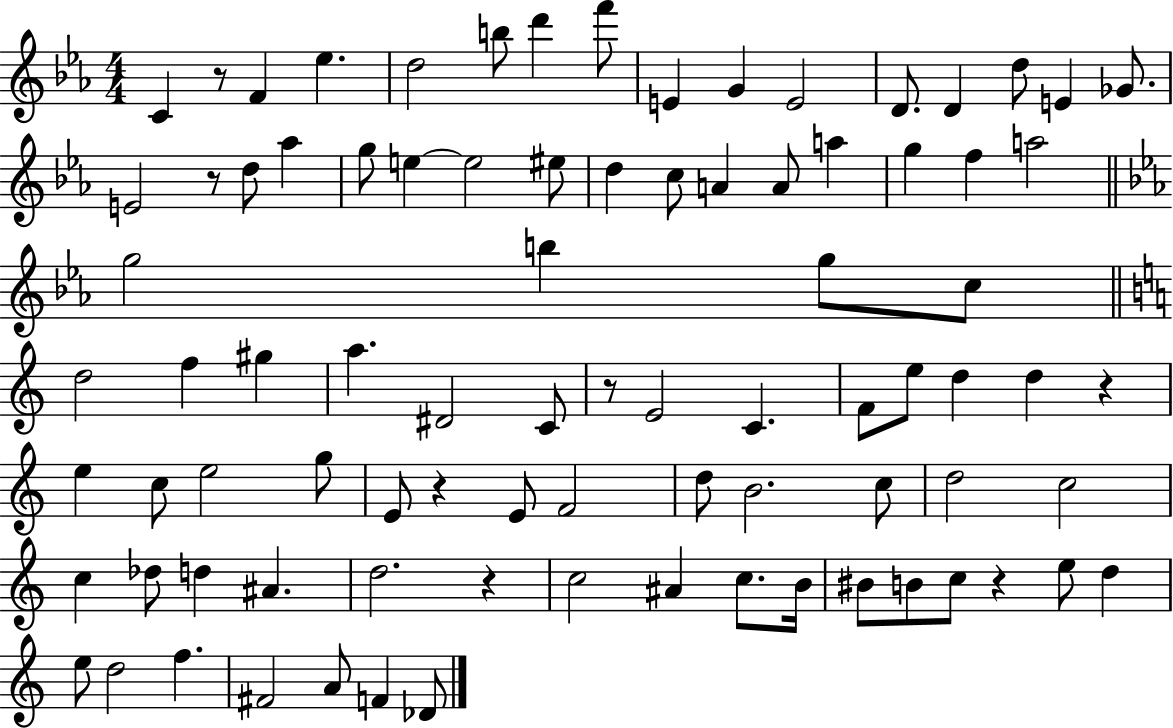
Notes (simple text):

C4/q R/e F4/q Eb5/q. D5/h B5/e D6/q F6/e E4/q G4/q E4/h D4/e. D4/q D5/e E4/q Gb4/e. E4/h R/e D5/e Ab5/q G5/e E5/q E5/h E#5/e D5/q C5/e A4/q A4/e A5/q G5/q F5/q A5/h G5/h B5/q G5/e C5/e D5/h F5/q G#5/q A5/q. D#4/h C4/e R/e E4/h C4/q. F4/e E5/e D5/q D5/q R/q E5/q C5/e E5/h G5/e E4/e R/q E4/e F4/h D5/e B4/h. C5/e D5/h C5/h C5/q Db5/e D5/q A#4/q. D5/h. R/q C5/h A#4/q C5/e. B4/s B#4/e B4/e C5/e R/q E5/e D5/q E5/e D5/h F5/q. F#4/h A4/e F4/q Db4/e